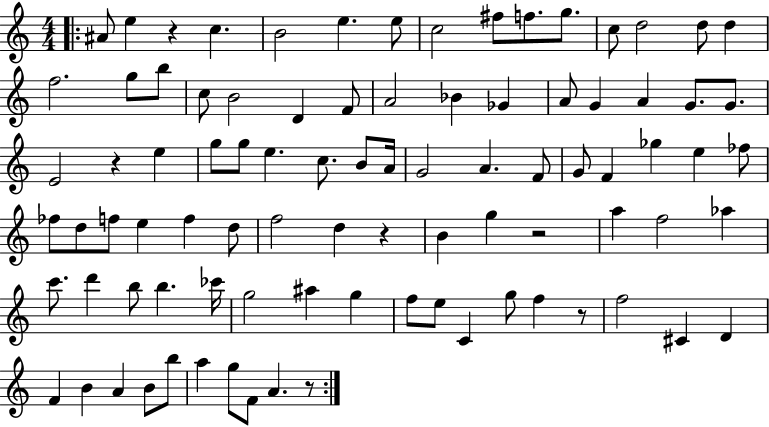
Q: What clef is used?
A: treble